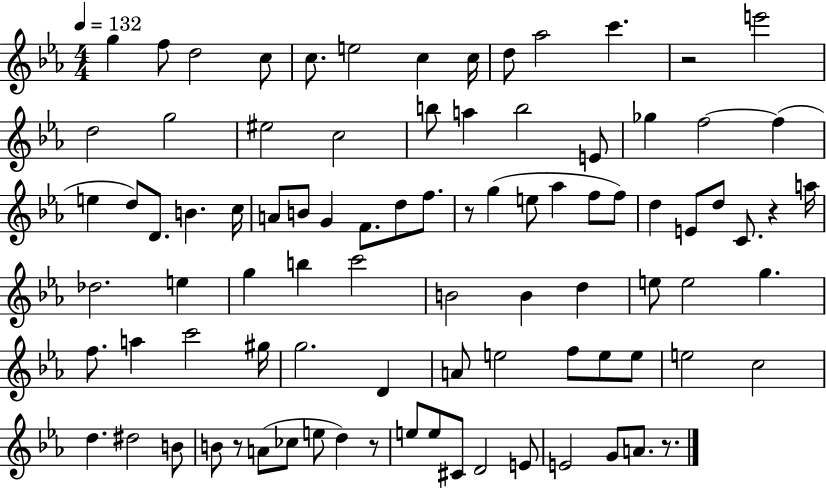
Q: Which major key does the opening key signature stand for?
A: Eb major